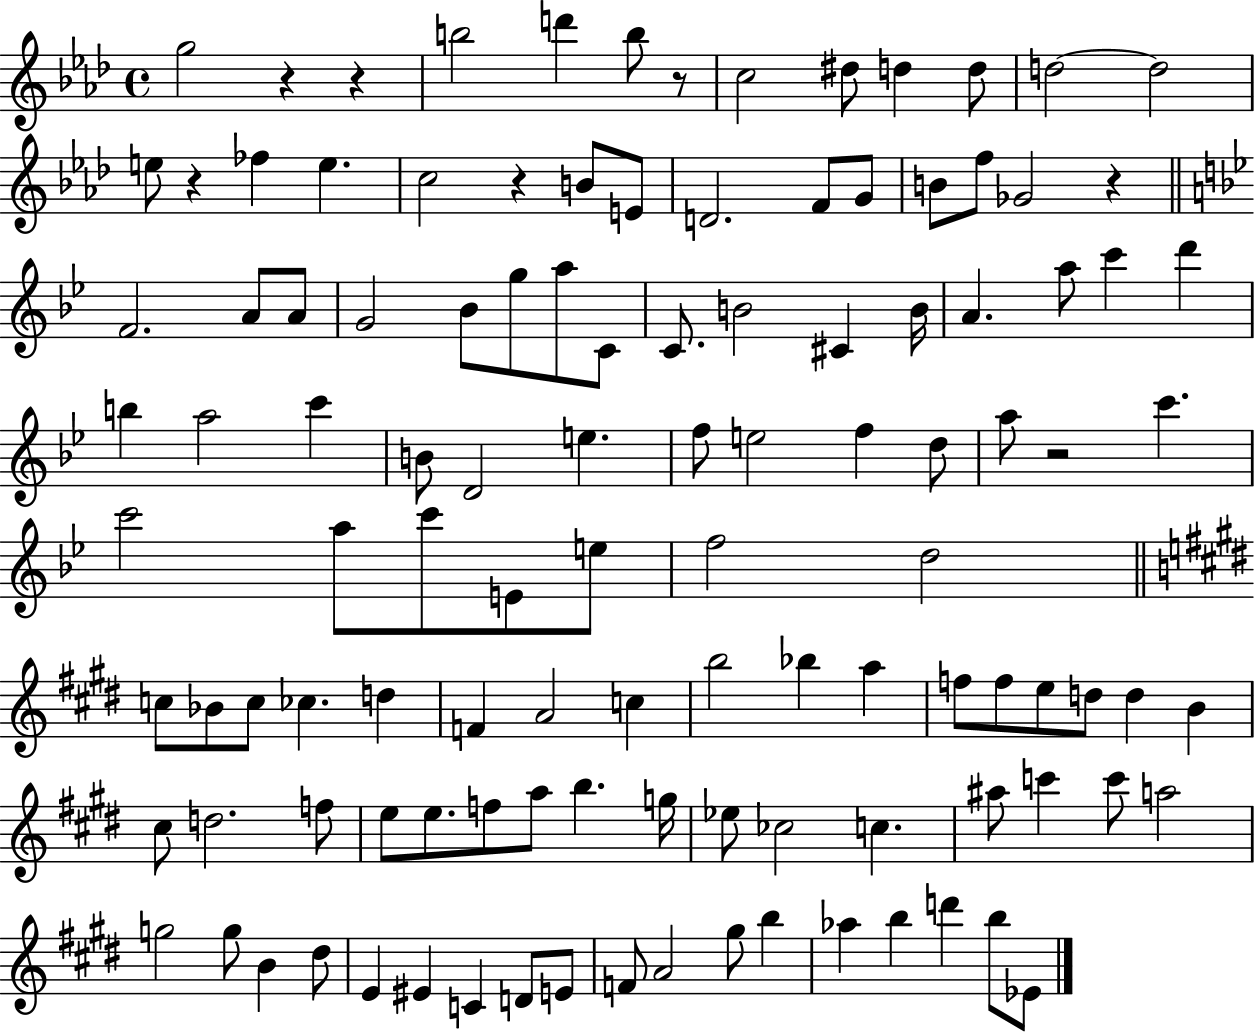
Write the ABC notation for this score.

X:1
T:
M:C
L:1/8
K:Ab
g4 z2 z2 | =b4 =d'2 =b z | c4 ^d =d2 =d | =d4- =d4 |
=e z2 _f2 =e3 | c4 z2 =B =E | =D6 F G | =B f _G4 z2 ||
K:Bb
F6 A A | G4 B g a C | C3/2 =B4 ^C2 =B/2 | A3 a c'2 d'2 |
=b2 a4 c'2 | =B D4 =e3 | f =e4 f2 d | a z4 c'3 |
c'4 a c' =E =e | f4 d4 ||
K:E
=c _B =c _c3 =d2 | =F2 A4 =c2 | b4 _b2 a2 | =f =f e =d =d2 B2 |
c =d6 =f | e e3/2 =f a b3 =g/2 | _e _c4 =c3 | ^a =c'2 =c' =a4 |
=g4 =g B2 d | E2 ^E2 =C2 =D =E | =F A4 g b2 | _a2 b2 =d'2 b _E |]